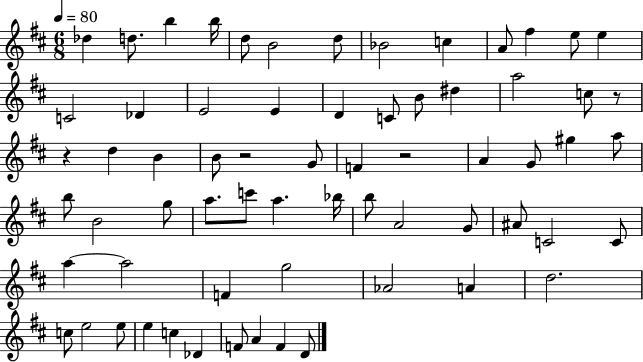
{
  \clef treble
  \numericTimeSignature
  \time 6/8
  \key d \major
  \tempo 4 = 80
  des''4 d''8. b''4 b''16 | d''8 b'2 d''8 | bes'2 c''4 | a'8 fis''4 e''8 e''4 | \break c'2 des'4 | e'2 e'4 | d'4 c'8 b'8 dis''4 | a''2 c''8 r8 | \break r4 d''4 b'4 | b'8 r2 g'8 | f'4 r2 | a'4 g'8 gis''4 a''8 | \break b''8 b'2 g''8 | a''8. c'''8 a''4. bes''16 | b''8 a'2 g'8 | ais'8 c'2 c'8 | \break a''4~ a''2 | f'4 g''2 | aes'2 a'4 | d''2. | \break c''8 e''2 e''8 | e''4 c''4 des'4 | f'8 a'4 f'4 d'8 | \bar "|."
}